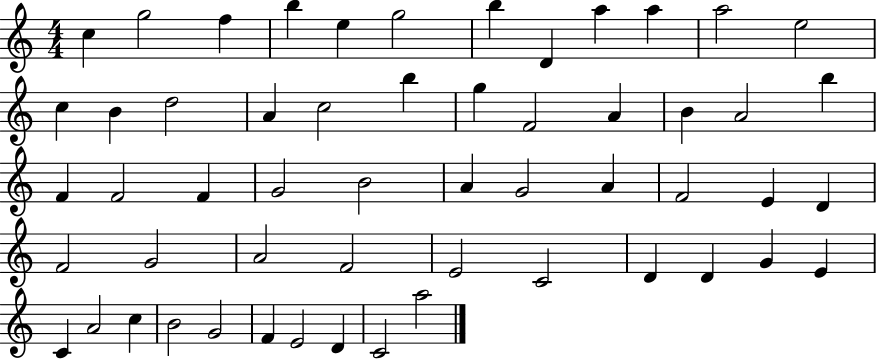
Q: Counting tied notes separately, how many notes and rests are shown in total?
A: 55